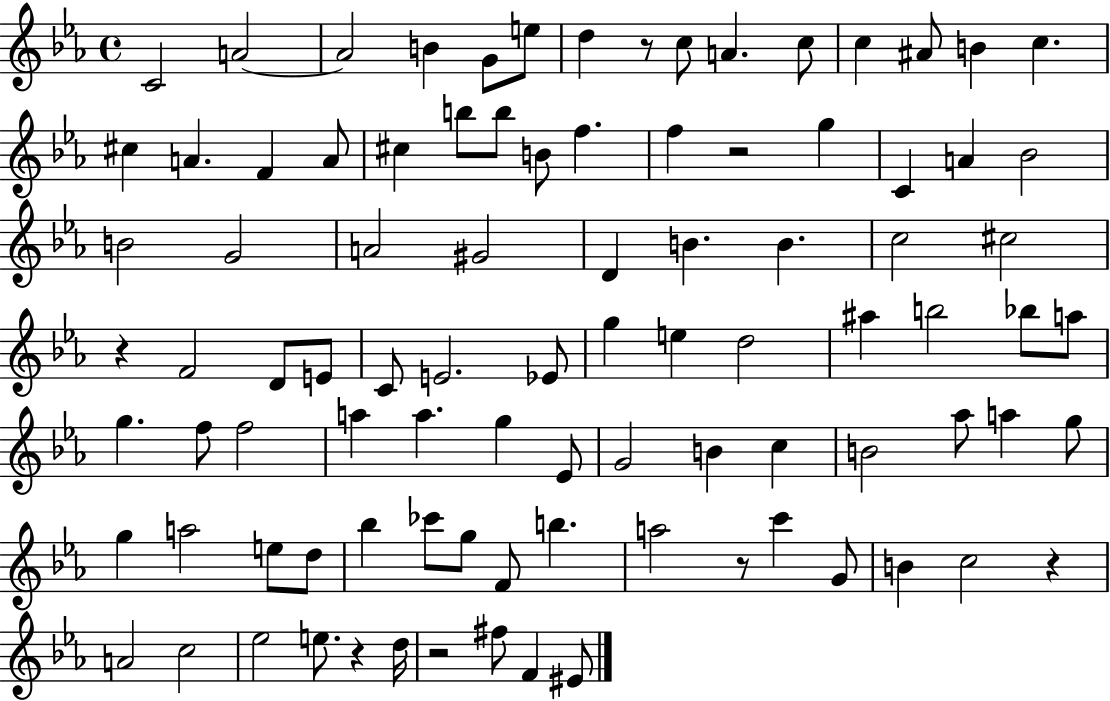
X:1
T:
M:C
L:1/8
K:Eb
C4 =A4- | =A4 =B2 G =e | d2 z c =A3 c | c2 ^A =B2 c3 |
^c2 =A3 F2 =A | ^c2 =b =b =B f3 | f2 z4 g2 | C2 =A2 B4 |
=B4 G4 | =A4 ^G4 | D2 =B3 =B3 | c4 ^c4 |
z2 F4 D =E | C =E6 _E | g2 =e2 d4 | ^a2 =b4 _b =a |
g3 f f4 | =a2 =a3 g2 E | G4 =B2 c2 | =B4 a =a2 g |
g2 =a4 =e d | b2 _c' g F =b3 | =a4 z c'2 G | =B2 c4 z2 |
=A4 c4 | e4 =e3/2 z2 d/2 | z4 ^f =F2 ^E |]